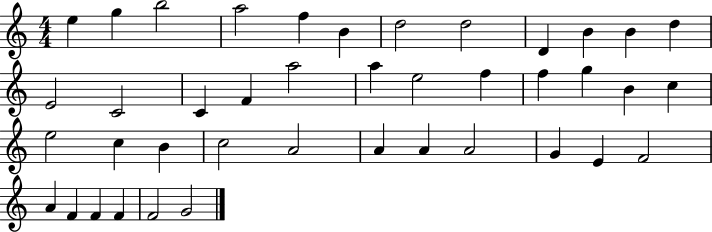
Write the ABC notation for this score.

X:1
T:
M:4/4
L:1/8
K:C
e2 g2 b4 | a4 f2 B2 | d4 d4 | D2 B2 B2 d2 |
E4 C4 | C2 F2 a4 | a2 e4 f2 | f2 g2 B2 c2 |
e4 c2 B2 | c4 A4 | A2 A2 A4 | G2 E2 F4 |
A2 F2 F2 F2 | F4 G4 |]